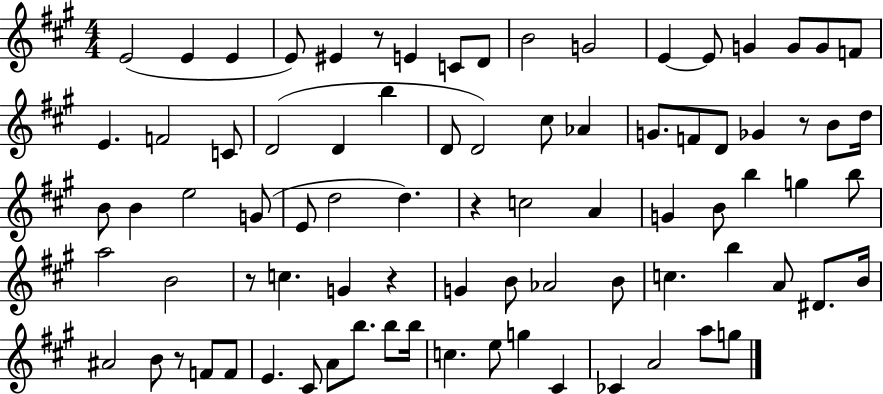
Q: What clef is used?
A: treble